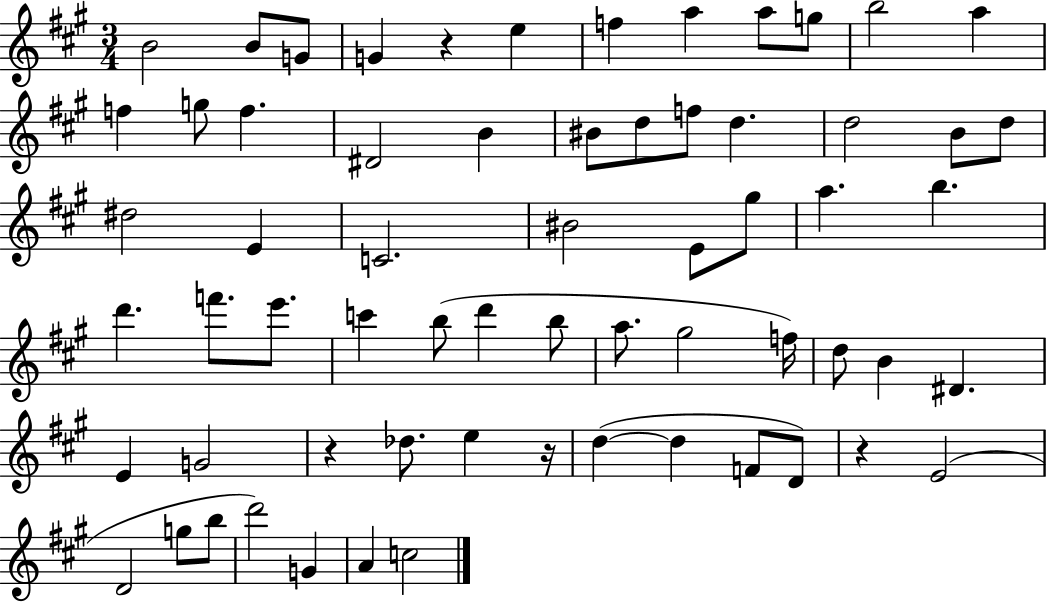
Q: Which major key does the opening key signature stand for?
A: A major